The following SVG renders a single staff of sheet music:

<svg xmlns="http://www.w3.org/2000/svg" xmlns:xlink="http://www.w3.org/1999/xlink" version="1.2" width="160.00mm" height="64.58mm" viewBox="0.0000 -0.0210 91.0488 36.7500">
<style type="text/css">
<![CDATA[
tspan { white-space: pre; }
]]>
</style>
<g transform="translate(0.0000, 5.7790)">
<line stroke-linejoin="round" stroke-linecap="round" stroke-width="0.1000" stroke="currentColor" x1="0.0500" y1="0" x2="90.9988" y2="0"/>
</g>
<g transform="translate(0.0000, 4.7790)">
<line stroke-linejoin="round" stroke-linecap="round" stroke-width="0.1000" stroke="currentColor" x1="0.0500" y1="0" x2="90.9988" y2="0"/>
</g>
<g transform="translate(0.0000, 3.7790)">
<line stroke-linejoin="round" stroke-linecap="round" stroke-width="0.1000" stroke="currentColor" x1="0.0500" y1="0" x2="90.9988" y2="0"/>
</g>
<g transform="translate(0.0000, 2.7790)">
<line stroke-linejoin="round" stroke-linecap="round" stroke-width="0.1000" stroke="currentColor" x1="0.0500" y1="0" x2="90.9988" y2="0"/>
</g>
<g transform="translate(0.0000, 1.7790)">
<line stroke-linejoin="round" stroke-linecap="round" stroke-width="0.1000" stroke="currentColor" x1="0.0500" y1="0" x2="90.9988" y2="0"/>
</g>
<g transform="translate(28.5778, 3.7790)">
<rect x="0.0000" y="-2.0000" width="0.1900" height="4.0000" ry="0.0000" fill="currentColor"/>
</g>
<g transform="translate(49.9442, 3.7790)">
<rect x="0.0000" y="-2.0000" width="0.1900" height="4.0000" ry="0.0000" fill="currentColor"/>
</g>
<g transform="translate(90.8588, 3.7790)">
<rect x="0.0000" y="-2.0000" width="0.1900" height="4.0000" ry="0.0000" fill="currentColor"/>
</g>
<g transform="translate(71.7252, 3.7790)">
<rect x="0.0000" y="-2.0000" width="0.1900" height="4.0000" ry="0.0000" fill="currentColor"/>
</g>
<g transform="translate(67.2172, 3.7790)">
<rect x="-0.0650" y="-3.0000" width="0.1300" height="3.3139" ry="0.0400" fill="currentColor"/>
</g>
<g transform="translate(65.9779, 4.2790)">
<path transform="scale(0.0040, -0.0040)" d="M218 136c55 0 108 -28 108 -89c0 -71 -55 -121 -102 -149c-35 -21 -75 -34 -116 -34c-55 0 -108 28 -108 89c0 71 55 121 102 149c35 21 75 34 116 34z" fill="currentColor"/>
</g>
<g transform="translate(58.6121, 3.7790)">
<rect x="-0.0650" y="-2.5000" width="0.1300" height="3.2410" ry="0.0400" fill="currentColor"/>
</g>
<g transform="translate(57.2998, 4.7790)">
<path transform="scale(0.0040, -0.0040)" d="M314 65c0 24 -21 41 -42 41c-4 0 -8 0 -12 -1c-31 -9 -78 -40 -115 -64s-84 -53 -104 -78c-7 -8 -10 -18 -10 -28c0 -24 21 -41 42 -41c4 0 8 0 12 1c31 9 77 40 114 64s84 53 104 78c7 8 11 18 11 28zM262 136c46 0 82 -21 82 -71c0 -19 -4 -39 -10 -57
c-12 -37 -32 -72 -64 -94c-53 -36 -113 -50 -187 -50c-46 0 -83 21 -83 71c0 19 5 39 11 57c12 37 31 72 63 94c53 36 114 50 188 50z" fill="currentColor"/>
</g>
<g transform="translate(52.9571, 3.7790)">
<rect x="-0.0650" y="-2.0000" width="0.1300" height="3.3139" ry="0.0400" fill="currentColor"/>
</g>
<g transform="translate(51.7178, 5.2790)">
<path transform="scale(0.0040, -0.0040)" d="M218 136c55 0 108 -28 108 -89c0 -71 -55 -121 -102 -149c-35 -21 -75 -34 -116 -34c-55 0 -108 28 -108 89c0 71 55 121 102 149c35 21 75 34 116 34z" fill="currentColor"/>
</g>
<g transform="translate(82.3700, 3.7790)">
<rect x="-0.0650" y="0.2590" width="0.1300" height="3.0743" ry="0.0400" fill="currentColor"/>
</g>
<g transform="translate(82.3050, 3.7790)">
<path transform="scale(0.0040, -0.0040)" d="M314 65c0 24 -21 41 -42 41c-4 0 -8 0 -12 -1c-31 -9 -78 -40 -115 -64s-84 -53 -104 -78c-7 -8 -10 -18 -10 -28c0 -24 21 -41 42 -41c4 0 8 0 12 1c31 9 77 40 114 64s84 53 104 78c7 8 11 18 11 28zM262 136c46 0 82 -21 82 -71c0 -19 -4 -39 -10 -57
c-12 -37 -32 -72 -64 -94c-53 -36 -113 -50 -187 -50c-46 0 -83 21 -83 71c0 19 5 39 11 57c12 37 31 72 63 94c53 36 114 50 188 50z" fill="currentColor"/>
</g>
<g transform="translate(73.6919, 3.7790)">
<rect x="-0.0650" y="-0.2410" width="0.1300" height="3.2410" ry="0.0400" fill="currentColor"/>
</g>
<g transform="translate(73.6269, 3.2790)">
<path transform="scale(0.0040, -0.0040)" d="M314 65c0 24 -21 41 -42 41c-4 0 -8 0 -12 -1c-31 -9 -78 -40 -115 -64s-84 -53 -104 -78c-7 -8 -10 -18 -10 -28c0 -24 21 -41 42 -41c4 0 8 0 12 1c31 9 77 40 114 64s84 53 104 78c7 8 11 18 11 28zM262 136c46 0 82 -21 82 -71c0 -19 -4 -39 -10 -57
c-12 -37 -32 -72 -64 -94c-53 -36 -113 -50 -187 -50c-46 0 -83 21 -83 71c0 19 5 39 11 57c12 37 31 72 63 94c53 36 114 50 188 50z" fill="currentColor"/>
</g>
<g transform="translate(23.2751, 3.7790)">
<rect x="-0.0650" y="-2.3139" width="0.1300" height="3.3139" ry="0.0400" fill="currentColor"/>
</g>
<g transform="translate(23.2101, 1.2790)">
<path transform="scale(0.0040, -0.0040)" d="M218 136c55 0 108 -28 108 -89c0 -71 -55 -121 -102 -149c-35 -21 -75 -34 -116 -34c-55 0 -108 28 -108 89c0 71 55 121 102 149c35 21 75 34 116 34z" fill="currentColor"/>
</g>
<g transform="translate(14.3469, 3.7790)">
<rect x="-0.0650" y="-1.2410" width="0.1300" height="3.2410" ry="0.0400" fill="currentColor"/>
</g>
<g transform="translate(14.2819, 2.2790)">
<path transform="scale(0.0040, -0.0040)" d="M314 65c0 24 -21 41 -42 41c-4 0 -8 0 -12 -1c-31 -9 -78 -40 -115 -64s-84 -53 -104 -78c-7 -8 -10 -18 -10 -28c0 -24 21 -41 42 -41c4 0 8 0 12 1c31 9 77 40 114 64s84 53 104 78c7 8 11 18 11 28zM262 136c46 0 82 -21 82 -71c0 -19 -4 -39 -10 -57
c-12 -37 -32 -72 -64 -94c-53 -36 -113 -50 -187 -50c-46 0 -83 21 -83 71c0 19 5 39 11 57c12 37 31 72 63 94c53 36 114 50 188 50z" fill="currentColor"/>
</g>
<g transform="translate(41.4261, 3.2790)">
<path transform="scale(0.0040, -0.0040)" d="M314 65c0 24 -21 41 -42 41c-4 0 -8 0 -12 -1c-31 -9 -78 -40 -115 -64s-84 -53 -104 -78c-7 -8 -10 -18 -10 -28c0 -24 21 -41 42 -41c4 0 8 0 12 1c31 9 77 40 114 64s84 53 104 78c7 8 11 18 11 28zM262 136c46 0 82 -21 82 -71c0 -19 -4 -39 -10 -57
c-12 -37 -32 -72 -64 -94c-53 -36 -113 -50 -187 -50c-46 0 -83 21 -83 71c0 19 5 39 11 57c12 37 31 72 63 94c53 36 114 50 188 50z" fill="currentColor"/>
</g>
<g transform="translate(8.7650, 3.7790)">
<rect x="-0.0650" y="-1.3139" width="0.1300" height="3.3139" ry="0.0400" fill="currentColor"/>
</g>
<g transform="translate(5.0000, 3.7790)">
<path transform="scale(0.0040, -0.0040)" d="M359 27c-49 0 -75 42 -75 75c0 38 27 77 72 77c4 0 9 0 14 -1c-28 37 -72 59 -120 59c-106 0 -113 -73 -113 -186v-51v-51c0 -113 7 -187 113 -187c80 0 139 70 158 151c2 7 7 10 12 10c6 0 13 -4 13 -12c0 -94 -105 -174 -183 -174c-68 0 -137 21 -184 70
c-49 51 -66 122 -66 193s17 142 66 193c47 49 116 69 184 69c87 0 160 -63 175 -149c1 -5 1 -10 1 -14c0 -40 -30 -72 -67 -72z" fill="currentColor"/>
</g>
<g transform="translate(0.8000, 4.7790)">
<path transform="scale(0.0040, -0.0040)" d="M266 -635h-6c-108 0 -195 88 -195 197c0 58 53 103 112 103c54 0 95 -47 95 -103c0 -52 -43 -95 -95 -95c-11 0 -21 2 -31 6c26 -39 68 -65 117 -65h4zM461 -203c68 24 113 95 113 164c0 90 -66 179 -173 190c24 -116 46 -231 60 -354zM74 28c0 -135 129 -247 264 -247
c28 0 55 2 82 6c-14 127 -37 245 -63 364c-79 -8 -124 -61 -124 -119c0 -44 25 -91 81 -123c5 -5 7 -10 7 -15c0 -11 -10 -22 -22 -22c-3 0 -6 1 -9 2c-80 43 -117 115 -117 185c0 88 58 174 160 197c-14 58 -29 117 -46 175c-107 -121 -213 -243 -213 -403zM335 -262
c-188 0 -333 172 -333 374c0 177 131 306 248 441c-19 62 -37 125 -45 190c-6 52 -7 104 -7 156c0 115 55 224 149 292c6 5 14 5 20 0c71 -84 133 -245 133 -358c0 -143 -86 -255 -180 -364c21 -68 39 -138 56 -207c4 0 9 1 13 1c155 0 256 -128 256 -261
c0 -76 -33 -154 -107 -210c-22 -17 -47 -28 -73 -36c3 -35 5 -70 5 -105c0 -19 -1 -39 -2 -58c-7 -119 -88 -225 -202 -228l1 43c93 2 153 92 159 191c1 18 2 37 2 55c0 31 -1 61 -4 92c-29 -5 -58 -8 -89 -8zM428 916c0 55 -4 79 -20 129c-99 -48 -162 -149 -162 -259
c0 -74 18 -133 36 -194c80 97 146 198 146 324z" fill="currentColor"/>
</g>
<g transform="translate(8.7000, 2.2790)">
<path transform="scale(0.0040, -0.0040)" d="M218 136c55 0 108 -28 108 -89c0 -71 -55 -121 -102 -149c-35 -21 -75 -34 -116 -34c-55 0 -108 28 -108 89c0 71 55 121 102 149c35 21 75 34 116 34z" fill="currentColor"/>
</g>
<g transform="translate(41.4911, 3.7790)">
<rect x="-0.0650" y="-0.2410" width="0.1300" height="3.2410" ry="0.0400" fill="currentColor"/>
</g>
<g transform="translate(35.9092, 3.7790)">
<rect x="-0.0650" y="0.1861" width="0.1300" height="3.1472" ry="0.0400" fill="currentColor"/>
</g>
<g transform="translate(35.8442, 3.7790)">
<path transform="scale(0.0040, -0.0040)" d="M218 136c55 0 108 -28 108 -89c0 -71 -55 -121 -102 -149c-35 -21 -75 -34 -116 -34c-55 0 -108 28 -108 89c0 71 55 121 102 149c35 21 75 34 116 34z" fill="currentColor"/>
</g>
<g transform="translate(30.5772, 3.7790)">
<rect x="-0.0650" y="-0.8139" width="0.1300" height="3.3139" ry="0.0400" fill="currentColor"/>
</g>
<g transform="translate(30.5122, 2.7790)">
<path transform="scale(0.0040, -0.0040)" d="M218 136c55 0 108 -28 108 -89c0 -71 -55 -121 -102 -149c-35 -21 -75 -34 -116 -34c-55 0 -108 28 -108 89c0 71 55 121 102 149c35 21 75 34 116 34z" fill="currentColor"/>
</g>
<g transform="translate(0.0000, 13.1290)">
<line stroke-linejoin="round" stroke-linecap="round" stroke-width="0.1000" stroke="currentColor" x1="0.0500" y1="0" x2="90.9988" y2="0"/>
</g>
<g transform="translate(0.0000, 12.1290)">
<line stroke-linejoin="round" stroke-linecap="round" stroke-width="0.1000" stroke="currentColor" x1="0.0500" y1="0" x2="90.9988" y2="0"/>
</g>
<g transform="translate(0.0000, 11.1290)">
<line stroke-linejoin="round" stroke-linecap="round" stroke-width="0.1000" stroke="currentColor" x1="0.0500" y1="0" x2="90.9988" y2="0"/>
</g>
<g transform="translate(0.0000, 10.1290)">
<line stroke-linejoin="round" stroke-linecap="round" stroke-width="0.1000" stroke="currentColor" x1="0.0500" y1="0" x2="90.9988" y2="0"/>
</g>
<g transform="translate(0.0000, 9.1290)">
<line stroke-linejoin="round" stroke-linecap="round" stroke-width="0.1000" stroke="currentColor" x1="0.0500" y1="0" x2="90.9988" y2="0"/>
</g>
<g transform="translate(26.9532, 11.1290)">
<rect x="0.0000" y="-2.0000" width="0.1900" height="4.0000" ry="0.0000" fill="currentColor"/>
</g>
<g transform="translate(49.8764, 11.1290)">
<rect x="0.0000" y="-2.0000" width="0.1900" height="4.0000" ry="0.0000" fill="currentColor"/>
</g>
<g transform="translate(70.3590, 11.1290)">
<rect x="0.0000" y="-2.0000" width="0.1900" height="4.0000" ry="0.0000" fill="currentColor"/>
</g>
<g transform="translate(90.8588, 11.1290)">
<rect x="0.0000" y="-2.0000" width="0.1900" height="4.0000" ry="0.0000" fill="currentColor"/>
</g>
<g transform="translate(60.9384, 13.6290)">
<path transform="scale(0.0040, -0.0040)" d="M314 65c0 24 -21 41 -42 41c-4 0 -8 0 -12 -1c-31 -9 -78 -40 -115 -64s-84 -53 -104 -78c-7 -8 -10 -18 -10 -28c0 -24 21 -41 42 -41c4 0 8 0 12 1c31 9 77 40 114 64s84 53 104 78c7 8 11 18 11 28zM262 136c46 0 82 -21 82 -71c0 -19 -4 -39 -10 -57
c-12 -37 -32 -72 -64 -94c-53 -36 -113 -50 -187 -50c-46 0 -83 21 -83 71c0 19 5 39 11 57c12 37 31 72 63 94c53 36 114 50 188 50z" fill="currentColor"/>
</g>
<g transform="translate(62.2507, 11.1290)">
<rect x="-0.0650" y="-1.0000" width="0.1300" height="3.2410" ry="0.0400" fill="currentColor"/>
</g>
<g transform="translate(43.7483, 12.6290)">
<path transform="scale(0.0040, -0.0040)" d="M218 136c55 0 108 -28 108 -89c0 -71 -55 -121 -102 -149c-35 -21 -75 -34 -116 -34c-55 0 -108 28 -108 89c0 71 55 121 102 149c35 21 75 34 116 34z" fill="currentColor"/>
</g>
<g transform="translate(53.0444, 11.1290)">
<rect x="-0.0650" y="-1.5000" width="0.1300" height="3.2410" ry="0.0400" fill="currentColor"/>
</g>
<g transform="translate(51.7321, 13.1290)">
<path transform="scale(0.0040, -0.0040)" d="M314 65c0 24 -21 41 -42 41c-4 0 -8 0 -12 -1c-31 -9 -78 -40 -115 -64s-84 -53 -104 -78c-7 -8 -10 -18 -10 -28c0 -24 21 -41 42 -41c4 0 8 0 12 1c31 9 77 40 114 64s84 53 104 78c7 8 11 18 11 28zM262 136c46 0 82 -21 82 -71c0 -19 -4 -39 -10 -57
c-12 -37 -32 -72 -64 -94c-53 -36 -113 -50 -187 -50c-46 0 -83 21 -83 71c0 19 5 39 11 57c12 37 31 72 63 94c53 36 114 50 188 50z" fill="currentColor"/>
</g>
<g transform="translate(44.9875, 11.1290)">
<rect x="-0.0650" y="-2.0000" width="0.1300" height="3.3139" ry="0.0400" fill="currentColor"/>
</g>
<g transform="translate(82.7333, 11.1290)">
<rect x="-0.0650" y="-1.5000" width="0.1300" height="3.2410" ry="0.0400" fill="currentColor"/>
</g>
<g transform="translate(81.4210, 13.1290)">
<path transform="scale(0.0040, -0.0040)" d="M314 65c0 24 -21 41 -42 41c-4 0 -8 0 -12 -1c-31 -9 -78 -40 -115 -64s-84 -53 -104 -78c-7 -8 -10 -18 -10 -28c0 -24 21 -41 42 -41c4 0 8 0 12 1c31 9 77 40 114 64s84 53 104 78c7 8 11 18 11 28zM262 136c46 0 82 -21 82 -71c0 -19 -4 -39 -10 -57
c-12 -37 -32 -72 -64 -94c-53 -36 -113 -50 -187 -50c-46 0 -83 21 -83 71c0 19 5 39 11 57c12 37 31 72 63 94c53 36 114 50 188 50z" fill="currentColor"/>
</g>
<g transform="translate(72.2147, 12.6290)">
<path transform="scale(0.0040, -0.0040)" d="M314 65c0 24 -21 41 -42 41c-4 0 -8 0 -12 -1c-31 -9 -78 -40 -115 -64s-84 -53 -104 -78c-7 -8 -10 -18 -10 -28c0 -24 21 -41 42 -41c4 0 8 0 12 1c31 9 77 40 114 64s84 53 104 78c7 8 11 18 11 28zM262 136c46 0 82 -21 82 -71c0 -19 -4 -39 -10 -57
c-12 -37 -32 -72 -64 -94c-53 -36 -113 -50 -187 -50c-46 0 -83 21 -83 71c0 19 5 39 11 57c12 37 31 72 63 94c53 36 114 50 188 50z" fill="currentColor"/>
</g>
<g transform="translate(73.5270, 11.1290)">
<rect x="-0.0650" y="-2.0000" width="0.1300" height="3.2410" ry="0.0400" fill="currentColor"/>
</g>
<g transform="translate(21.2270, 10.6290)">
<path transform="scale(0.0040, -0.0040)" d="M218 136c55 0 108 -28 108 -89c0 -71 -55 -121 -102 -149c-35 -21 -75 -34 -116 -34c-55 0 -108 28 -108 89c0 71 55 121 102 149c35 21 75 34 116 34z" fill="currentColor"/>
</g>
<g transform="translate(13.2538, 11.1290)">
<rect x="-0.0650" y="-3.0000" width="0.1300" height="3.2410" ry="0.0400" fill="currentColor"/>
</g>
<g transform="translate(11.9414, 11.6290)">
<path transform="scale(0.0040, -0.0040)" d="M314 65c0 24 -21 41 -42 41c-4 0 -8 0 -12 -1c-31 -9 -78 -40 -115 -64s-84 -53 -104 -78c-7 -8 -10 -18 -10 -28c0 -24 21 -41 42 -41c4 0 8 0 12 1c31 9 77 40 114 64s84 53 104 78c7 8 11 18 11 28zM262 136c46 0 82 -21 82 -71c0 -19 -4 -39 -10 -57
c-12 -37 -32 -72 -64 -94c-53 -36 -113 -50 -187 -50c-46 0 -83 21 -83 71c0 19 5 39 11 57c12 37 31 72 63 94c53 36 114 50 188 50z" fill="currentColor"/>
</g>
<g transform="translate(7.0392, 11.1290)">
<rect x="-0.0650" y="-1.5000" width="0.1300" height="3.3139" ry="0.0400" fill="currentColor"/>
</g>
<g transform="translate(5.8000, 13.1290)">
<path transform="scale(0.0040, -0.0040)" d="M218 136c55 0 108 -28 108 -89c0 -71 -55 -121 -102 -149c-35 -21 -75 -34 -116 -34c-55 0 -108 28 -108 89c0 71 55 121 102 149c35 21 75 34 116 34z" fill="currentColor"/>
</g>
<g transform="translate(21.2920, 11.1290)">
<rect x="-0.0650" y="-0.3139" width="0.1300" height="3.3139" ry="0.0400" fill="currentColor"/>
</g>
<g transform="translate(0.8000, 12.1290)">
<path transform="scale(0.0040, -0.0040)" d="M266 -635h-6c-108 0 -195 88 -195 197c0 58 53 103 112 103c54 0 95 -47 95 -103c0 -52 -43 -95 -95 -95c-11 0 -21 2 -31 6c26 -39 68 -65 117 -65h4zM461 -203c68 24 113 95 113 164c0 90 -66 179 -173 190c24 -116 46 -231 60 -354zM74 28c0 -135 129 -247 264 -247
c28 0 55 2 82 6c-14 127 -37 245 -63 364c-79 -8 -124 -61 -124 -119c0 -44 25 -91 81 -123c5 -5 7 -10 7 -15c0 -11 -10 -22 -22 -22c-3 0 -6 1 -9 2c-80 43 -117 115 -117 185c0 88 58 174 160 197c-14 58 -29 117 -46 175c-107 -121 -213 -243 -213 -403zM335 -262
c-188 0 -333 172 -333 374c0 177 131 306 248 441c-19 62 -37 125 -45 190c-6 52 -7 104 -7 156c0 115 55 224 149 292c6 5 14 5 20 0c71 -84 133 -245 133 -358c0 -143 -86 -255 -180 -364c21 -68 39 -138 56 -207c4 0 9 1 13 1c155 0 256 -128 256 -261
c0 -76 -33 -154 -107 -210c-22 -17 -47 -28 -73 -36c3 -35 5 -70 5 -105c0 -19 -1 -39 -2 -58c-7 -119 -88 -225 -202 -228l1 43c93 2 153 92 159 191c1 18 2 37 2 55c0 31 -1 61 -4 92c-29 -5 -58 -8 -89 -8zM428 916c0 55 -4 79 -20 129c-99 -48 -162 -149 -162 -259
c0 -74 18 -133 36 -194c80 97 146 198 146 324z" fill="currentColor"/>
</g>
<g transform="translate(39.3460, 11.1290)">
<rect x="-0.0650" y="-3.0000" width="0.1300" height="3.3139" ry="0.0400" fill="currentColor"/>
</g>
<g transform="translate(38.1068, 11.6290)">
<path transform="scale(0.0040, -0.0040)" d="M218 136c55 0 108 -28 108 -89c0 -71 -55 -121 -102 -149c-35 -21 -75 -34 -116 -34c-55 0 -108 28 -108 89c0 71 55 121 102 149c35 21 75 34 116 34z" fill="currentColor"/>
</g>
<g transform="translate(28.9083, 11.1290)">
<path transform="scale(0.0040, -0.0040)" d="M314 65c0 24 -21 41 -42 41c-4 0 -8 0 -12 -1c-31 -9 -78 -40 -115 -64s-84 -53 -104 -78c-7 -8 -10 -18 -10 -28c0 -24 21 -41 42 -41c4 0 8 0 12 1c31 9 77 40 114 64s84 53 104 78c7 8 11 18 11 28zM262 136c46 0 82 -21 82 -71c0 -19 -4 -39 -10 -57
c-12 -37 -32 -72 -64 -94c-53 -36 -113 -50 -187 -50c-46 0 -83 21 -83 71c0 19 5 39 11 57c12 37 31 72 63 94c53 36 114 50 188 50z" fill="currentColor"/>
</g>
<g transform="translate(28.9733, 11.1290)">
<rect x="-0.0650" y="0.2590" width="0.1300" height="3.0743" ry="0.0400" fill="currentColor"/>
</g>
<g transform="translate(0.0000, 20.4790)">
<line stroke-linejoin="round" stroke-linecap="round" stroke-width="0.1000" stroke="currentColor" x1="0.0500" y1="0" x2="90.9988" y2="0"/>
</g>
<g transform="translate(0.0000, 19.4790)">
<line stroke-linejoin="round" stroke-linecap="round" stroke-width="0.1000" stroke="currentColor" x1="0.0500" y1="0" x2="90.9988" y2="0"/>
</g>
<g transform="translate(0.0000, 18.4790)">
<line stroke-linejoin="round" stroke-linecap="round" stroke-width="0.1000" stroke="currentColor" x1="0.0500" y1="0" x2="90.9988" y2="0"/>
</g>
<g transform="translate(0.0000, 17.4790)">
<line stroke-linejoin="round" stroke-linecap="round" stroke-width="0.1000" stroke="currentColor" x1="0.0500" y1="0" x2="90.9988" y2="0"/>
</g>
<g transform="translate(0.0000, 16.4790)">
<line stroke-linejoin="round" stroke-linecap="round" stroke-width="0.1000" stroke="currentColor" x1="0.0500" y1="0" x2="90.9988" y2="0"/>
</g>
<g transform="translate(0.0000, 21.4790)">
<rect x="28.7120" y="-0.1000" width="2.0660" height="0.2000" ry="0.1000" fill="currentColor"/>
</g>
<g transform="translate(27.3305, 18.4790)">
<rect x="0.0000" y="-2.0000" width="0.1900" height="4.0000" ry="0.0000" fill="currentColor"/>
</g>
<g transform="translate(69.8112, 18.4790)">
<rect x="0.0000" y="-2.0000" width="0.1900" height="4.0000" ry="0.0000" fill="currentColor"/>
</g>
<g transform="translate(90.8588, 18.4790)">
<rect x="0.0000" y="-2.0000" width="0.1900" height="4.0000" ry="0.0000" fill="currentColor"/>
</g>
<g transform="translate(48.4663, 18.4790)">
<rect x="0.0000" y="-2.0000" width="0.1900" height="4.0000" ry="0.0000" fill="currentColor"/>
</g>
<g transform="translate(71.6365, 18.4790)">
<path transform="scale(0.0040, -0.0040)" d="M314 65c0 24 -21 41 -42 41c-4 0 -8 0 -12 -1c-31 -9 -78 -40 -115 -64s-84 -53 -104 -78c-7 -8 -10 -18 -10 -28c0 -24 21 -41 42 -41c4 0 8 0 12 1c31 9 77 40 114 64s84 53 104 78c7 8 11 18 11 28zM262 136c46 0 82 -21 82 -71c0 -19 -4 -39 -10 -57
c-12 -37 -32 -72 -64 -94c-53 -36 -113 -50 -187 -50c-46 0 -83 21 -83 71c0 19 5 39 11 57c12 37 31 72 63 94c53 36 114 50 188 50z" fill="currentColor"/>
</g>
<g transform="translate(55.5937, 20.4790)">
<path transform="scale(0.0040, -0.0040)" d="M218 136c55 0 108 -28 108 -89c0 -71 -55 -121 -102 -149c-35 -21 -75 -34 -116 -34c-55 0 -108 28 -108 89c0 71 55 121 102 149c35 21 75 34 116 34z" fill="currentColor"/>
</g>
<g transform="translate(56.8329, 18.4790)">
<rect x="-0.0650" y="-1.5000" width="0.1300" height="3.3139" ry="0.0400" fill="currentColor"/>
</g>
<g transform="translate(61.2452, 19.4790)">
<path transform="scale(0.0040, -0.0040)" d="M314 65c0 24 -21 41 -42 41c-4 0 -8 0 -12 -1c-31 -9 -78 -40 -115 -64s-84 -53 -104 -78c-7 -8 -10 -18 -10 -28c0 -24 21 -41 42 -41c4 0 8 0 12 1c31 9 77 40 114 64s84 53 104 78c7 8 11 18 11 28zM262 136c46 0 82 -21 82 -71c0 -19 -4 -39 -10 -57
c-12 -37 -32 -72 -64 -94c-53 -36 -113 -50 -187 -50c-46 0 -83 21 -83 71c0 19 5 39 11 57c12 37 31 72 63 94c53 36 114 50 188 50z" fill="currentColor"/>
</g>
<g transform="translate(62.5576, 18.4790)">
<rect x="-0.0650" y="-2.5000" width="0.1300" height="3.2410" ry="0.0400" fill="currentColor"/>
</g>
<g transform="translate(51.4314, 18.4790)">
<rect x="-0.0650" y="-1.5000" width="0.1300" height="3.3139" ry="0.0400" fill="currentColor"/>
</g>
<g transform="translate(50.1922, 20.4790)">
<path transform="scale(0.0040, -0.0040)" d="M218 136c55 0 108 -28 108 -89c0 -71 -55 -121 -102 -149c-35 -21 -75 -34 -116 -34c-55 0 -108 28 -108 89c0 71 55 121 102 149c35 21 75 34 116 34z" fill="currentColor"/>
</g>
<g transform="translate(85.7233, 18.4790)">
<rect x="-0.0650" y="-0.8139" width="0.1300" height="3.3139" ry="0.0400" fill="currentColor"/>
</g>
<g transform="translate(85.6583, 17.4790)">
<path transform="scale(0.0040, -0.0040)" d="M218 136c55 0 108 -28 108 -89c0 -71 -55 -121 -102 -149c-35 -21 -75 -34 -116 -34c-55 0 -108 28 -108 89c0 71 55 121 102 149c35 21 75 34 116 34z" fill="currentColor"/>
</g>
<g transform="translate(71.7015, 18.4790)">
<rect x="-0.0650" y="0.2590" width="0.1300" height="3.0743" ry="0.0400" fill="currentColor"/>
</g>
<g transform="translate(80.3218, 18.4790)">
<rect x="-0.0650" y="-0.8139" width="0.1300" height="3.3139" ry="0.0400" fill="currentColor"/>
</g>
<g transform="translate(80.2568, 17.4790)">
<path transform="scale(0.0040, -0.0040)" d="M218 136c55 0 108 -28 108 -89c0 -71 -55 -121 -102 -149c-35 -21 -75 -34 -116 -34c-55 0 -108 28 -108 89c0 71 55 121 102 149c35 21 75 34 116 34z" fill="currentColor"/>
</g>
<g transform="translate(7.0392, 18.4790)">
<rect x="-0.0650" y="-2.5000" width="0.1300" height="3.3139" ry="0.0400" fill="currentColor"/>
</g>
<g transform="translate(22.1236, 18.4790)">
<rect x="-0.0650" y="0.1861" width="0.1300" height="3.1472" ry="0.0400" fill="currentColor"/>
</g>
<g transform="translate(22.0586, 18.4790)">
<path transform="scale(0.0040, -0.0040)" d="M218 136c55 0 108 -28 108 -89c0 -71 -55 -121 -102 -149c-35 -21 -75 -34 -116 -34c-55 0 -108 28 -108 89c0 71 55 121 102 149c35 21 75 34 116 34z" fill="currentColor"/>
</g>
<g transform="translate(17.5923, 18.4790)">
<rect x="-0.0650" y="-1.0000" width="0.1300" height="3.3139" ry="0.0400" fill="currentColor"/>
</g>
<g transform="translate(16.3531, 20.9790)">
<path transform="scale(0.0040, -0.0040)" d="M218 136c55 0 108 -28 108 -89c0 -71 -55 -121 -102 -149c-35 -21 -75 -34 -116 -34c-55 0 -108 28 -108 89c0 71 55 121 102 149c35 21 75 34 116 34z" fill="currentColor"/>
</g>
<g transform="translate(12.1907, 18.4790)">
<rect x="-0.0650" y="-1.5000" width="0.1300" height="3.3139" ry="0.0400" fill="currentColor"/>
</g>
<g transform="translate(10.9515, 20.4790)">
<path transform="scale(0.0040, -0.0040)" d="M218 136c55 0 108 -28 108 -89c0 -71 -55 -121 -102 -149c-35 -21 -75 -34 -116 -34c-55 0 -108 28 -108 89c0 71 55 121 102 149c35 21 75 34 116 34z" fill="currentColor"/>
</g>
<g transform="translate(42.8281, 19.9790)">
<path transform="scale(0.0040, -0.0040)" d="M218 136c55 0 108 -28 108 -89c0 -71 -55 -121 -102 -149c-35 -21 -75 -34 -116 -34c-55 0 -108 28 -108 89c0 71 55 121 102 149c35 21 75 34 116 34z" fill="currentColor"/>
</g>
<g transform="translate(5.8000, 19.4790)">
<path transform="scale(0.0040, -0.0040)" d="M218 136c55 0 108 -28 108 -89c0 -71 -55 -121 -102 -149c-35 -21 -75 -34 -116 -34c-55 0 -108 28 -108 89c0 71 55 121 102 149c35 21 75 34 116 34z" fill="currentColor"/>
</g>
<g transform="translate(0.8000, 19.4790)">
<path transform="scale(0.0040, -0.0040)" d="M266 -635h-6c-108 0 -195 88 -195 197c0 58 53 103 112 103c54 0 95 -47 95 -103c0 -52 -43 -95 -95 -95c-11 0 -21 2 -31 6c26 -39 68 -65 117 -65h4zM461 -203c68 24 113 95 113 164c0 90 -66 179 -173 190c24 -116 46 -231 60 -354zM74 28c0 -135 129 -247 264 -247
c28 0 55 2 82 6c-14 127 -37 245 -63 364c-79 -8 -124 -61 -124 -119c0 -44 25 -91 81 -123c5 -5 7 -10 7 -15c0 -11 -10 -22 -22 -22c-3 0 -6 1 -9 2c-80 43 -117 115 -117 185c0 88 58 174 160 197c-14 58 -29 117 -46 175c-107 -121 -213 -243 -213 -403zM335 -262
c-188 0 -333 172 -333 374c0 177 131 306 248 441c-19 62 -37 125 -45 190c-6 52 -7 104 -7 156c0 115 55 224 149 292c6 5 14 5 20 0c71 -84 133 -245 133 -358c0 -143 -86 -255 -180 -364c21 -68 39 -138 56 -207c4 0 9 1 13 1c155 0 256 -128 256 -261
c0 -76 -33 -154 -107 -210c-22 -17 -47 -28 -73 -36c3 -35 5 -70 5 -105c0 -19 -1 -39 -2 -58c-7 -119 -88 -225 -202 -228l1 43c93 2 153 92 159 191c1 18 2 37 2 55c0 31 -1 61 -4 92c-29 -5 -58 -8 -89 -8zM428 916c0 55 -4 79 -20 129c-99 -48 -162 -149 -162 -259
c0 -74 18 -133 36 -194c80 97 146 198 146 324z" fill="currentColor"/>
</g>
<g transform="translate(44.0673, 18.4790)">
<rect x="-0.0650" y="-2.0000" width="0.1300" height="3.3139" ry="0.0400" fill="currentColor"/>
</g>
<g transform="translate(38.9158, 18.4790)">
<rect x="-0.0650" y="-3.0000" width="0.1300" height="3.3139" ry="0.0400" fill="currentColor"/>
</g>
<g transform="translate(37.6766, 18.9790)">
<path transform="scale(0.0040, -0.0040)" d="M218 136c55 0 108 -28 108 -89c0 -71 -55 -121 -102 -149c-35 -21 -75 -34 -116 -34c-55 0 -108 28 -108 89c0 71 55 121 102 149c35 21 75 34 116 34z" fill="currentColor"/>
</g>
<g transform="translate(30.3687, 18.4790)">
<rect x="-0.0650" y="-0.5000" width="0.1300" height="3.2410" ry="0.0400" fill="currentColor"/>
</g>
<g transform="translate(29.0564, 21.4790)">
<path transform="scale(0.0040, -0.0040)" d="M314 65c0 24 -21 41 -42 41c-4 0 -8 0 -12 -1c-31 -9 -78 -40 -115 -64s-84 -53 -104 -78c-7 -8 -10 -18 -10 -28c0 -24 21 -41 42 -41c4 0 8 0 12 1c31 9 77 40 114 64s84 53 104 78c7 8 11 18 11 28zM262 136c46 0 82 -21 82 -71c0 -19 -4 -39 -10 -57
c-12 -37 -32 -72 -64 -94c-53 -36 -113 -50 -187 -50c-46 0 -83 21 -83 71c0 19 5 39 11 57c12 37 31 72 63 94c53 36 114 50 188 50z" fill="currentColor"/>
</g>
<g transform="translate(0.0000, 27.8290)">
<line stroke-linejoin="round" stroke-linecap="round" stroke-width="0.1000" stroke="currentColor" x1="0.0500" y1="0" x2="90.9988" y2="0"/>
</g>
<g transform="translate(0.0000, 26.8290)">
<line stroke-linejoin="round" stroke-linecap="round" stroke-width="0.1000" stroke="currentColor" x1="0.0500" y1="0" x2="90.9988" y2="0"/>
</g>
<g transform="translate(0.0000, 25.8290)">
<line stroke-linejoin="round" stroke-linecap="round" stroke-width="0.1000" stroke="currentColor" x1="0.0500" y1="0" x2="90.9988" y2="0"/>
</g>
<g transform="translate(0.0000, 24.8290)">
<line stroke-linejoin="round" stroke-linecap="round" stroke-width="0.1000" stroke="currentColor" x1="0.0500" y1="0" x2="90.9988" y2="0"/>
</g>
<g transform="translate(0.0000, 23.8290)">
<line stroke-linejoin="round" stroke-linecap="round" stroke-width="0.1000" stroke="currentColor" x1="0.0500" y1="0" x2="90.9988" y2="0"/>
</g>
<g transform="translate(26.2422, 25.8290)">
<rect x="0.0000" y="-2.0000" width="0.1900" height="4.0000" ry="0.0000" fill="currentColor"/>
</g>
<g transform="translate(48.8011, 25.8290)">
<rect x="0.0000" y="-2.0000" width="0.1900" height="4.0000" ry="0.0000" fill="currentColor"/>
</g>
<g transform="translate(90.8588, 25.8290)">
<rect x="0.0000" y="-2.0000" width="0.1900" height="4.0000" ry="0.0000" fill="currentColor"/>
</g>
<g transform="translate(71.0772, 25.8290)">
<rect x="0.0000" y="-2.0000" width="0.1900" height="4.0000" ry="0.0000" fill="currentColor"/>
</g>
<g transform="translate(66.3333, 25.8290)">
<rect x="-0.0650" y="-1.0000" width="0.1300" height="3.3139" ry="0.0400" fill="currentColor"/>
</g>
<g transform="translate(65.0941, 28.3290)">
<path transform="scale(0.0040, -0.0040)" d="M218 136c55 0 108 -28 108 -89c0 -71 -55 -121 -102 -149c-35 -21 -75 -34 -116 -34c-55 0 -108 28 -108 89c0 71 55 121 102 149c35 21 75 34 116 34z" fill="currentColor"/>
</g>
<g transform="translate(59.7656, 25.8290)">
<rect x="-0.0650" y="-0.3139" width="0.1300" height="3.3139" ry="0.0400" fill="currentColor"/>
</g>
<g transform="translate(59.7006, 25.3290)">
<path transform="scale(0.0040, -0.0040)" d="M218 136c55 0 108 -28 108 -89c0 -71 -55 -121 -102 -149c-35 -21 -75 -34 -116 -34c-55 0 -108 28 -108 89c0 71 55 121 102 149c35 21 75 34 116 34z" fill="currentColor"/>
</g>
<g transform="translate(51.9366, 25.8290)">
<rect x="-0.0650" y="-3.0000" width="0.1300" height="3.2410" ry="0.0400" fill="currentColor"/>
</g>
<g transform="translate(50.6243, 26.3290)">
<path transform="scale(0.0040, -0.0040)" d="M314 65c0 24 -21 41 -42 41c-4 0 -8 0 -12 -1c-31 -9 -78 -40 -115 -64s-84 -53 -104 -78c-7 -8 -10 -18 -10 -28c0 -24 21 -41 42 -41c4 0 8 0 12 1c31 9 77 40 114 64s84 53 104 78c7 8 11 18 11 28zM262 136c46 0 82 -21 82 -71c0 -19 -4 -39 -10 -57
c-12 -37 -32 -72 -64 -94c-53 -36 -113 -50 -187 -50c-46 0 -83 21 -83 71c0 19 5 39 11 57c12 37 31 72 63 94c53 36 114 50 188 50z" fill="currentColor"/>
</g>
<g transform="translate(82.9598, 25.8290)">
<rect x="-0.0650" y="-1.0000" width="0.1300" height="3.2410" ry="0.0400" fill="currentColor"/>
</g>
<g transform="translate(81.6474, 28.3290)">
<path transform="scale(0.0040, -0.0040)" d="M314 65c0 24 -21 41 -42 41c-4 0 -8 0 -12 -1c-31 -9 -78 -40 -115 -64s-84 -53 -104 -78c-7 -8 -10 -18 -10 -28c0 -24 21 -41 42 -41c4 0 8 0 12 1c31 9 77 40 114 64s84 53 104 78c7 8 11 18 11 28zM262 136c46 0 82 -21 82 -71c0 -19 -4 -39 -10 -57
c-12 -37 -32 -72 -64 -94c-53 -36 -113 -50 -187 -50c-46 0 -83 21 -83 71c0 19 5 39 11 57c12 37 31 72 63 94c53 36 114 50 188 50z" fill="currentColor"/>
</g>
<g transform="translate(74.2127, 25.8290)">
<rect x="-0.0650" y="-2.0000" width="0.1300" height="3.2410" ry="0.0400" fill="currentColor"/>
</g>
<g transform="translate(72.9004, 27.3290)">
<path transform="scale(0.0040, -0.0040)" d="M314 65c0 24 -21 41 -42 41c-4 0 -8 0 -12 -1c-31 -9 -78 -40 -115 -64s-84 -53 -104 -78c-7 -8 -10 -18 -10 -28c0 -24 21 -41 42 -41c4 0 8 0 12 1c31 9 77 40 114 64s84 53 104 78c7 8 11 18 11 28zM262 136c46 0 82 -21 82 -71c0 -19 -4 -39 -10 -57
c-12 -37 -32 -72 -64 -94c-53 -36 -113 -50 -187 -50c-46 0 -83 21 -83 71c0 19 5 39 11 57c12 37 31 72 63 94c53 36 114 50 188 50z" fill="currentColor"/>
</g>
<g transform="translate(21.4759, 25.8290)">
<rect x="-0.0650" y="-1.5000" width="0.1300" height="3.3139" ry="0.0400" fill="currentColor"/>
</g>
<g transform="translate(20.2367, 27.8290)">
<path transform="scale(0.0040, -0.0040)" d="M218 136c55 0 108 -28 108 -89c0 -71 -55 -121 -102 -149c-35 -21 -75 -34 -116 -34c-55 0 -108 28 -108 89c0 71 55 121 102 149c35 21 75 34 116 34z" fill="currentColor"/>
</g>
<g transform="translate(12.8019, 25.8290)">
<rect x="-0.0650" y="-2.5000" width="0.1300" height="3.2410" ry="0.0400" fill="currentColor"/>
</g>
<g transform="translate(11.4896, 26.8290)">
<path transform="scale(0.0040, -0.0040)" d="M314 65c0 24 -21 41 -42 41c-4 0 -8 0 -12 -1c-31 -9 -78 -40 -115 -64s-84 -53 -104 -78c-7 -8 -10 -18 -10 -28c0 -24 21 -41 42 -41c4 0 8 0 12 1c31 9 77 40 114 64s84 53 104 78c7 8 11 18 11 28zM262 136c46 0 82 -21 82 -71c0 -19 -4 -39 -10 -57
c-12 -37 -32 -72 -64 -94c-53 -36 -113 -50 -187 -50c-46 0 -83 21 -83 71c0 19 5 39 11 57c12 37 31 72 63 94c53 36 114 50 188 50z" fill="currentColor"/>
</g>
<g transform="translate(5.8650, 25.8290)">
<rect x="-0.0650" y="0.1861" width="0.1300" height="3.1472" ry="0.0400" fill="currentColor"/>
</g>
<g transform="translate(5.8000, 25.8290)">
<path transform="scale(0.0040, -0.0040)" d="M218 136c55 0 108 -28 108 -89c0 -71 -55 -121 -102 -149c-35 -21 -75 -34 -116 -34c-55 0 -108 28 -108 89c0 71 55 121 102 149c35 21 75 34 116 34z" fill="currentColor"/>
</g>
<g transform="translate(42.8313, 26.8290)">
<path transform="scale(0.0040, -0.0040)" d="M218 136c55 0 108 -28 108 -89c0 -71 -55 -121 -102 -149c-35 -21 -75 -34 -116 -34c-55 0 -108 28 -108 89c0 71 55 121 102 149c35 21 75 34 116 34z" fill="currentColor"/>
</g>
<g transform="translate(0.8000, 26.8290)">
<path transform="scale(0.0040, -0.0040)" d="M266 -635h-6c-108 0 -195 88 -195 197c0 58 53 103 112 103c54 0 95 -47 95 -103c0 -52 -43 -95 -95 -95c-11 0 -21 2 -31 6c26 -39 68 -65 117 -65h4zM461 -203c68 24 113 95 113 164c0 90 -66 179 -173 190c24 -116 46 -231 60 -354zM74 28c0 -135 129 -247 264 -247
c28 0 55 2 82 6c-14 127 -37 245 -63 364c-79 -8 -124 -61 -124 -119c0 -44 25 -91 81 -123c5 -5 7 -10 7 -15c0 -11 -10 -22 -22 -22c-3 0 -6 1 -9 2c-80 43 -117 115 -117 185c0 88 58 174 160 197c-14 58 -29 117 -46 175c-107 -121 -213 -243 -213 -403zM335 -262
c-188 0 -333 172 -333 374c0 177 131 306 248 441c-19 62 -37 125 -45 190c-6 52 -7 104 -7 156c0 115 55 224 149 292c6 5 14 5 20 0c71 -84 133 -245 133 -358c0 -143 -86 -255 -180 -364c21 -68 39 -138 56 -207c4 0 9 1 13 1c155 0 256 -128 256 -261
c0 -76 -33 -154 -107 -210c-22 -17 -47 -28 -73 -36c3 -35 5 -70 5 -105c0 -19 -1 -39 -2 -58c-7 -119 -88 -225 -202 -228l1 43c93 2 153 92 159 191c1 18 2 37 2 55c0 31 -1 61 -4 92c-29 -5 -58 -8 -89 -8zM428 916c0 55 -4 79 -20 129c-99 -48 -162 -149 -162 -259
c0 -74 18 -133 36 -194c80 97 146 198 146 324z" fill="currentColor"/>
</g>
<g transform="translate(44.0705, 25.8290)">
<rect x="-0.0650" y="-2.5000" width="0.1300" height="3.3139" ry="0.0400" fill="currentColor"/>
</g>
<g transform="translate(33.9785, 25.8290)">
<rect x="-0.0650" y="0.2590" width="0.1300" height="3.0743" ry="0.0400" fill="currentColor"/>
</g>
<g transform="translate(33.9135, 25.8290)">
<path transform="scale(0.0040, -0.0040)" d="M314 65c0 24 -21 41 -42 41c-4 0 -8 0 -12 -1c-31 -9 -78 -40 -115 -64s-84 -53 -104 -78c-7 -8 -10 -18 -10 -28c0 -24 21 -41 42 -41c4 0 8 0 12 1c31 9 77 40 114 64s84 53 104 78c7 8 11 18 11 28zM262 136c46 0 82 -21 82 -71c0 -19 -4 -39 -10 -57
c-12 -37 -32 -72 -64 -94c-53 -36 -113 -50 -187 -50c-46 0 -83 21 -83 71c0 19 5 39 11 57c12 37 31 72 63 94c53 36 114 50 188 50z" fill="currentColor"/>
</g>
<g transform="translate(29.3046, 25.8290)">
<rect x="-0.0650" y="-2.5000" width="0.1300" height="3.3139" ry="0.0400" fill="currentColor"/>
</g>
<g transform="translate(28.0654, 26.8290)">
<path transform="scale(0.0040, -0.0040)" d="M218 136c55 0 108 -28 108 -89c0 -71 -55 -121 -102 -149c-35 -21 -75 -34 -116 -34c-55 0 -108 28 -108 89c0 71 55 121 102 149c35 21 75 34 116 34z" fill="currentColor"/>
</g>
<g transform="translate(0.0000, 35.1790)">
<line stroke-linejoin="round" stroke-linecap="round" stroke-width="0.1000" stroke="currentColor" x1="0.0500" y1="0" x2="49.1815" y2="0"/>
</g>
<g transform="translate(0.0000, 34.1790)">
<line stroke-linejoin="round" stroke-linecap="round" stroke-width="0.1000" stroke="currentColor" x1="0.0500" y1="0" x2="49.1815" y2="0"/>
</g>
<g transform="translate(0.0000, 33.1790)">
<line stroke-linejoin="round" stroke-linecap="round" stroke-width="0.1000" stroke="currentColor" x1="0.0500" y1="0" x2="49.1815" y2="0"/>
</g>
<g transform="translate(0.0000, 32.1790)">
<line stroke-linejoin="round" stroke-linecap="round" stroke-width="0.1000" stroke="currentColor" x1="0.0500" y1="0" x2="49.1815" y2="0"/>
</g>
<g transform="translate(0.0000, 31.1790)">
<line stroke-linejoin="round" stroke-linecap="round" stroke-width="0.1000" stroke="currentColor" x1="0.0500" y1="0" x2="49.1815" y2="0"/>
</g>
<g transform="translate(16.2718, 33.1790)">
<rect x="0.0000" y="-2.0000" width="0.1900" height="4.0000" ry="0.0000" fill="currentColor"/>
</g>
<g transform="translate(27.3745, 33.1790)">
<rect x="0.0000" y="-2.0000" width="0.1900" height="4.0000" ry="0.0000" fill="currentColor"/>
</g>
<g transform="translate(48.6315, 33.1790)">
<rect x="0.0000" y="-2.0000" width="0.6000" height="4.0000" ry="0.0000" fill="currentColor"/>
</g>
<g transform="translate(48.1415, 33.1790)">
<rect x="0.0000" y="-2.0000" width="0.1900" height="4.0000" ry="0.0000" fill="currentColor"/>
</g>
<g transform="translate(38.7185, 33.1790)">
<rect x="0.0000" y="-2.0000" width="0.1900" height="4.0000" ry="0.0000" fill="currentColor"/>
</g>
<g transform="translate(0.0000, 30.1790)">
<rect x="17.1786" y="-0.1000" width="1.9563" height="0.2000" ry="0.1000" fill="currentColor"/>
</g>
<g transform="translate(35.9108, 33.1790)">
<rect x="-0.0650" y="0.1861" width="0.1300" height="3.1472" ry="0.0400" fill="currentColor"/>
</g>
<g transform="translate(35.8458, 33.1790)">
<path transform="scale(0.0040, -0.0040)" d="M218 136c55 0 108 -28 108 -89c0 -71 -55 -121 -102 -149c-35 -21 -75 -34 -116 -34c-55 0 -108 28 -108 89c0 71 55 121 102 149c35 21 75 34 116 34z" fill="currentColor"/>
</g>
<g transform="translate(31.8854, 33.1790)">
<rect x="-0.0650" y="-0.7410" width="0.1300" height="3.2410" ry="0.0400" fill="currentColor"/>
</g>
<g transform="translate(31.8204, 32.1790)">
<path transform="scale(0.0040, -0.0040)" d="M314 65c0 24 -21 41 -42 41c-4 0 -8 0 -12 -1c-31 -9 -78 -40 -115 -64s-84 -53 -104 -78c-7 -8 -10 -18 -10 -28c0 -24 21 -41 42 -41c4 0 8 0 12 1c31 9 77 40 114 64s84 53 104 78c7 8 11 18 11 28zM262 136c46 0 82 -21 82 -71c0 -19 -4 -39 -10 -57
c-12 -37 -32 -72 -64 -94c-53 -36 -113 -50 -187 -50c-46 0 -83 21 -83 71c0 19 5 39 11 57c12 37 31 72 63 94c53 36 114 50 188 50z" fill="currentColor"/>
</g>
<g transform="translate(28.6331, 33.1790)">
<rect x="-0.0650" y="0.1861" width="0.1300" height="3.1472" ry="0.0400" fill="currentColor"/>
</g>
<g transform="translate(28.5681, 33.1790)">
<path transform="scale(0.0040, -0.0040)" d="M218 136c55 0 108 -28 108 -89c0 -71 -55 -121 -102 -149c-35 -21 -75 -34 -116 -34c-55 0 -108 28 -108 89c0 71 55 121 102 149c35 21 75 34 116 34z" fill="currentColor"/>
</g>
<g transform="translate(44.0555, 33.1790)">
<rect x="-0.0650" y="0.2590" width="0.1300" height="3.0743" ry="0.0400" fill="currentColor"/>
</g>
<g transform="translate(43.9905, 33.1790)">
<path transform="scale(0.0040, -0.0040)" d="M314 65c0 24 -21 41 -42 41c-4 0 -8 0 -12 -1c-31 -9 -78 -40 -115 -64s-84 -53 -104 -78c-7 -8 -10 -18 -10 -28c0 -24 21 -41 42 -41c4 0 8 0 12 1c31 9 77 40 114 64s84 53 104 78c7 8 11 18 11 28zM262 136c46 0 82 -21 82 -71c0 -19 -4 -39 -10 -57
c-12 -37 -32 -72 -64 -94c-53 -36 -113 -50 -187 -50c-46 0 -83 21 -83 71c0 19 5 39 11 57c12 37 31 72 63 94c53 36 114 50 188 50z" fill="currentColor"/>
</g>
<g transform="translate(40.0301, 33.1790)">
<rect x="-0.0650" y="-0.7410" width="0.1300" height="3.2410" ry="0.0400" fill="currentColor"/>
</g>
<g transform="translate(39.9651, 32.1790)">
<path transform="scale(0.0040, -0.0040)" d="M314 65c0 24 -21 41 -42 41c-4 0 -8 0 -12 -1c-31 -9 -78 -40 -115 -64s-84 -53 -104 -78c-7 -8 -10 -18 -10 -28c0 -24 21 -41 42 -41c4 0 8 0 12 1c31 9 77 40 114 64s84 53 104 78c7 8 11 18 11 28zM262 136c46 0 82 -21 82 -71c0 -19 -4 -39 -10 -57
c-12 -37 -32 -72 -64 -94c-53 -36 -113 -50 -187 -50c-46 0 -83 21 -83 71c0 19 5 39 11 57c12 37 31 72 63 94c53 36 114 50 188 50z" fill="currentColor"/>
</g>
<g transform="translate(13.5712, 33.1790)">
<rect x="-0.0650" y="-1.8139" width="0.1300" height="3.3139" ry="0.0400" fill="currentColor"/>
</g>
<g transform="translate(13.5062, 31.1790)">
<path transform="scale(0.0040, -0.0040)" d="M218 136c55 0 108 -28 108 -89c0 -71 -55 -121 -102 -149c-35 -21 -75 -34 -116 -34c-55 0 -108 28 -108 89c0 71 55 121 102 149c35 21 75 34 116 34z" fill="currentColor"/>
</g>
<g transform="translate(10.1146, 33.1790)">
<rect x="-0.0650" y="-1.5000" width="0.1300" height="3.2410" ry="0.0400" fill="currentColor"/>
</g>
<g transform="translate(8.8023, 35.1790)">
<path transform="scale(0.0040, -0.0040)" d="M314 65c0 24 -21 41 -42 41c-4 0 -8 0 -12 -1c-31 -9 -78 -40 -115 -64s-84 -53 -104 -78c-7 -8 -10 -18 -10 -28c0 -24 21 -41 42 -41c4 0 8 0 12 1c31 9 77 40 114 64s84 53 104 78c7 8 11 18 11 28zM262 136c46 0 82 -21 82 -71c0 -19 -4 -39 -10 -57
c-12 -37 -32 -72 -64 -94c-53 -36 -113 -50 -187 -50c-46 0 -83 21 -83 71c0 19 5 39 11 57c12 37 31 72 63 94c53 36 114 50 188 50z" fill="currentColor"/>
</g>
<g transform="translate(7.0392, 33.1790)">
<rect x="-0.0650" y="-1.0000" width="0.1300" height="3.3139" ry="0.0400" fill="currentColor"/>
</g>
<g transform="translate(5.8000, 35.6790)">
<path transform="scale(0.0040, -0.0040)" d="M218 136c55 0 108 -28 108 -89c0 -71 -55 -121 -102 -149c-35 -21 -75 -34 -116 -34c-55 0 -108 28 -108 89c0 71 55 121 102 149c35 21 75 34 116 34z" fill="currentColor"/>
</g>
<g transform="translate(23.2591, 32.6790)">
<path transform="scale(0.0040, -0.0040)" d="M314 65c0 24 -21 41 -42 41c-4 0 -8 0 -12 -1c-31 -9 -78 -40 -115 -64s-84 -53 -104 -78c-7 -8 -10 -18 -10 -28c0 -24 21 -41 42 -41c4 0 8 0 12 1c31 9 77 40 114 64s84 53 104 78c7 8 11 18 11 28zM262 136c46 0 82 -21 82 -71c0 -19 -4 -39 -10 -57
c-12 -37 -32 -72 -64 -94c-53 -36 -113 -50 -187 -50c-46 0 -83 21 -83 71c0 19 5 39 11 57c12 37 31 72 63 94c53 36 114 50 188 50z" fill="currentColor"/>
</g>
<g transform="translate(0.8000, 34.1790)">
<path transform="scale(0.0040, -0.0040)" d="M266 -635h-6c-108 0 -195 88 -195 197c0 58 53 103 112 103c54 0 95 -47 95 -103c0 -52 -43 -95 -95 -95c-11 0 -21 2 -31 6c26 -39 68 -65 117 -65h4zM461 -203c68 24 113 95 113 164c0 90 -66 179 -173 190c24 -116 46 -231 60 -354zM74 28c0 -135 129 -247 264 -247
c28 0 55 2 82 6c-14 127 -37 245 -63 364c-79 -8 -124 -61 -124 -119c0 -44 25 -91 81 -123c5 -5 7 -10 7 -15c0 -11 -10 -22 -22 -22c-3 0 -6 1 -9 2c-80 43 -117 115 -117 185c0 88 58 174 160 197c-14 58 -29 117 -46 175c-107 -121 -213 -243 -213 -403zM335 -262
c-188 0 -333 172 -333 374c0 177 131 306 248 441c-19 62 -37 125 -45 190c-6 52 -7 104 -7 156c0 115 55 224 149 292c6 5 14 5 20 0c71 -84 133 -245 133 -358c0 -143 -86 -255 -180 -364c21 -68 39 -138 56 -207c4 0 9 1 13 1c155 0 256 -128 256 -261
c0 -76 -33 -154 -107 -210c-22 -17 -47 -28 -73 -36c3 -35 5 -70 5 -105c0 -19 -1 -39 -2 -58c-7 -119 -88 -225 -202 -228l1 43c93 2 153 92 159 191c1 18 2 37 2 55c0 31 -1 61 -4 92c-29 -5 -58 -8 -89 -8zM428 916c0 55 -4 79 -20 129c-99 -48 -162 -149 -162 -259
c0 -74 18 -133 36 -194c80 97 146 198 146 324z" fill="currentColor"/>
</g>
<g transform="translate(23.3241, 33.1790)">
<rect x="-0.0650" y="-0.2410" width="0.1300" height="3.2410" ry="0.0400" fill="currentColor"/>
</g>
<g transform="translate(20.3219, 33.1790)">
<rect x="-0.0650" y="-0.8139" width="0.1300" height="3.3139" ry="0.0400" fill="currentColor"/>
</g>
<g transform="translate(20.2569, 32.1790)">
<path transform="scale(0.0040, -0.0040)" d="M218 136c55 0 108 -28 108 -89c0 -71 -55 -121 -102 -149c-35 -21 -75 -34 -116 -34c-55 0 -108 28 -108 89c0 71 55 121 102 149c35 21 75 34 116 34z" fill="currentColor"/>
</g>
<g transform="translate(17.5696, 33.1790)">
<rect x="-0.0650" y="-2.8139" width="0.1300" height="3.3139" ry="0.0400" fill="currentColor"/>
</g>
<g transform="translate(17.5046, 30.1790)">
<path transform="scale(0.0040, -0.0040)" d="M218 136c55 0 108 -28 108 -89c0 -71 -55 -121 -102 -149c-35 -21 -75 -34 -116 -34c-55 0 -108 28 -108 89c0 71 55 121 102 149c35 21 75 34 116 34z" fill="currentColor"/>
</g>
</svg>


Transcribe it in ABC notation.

X:1
T:
M:C
L:1/8
K:C
e2 e4 g2 | d2 B2 c4 | F2 G4 A2 | c4 B4 |
E2 A4 c2 | B4 A2 F2 | E4 D4 | F4 E4 |
G2 E2 D2 B2 | C4 A2 F2 | E2 E2 G4 | B4 d2 d2 |
B2 G4 E2 | G2 B4 G2 | A4 c2 D2 | F4 D4 |
D2 E4 f2 | a2 d2 c4 | B2 d4 B2 | d4 B4 |]